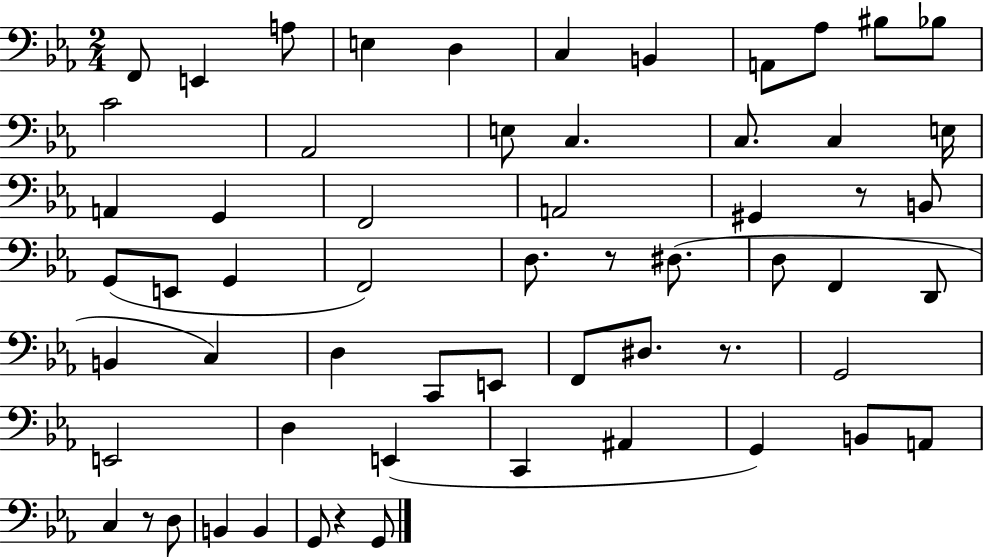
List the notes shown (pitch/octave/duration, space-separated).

F2/e E2/q A3/e E3/q D3/q C3/q B2/q A2/e Ab3/e B#3/e Bb3/e C4/h Ab2/h E3/e C3/q. C3/e. C3/q E3/s A2/q G2/q F2/h A2/h G#2/q R/e B2/e G2/e E2/e G2/q F2/h D3/e. R/e D#3/e. D3/e F2/q D2/e B2/q C3/q D3/q C2/e E2/e F2/e D#3/e. R/e. G2/h E2/h D3/q E2/q C2/q A#2/q G2/q B2/e A2/e C3/q R/e D3/e B2/q B2/q G2/e R/q G2/e